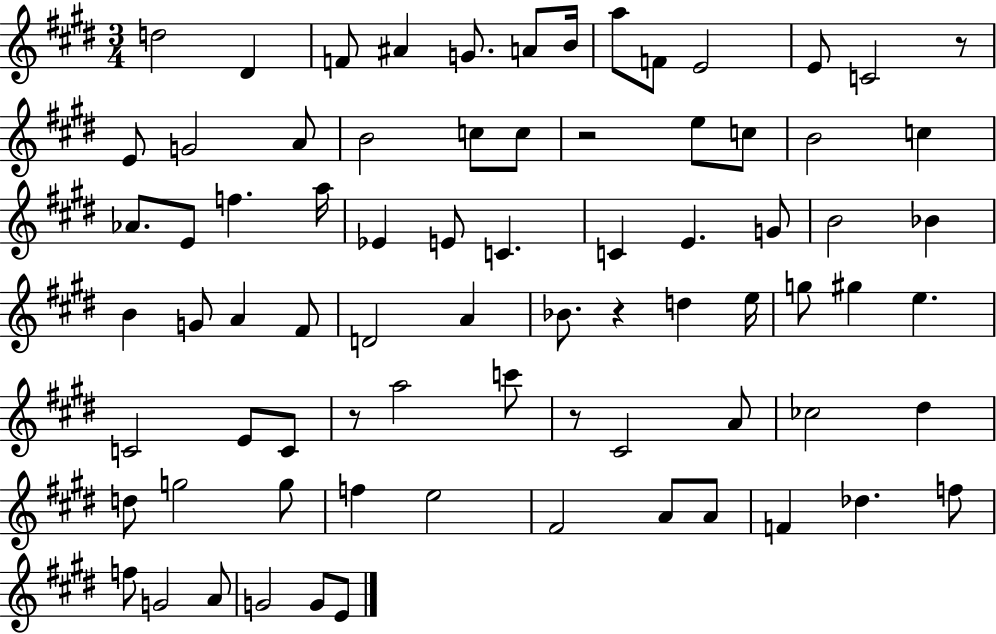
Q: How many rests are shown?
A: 5